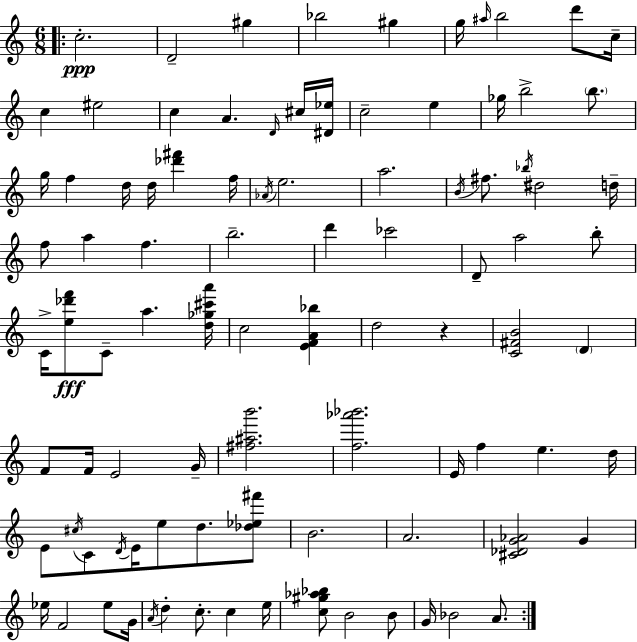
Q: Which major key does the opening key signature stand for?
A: C major